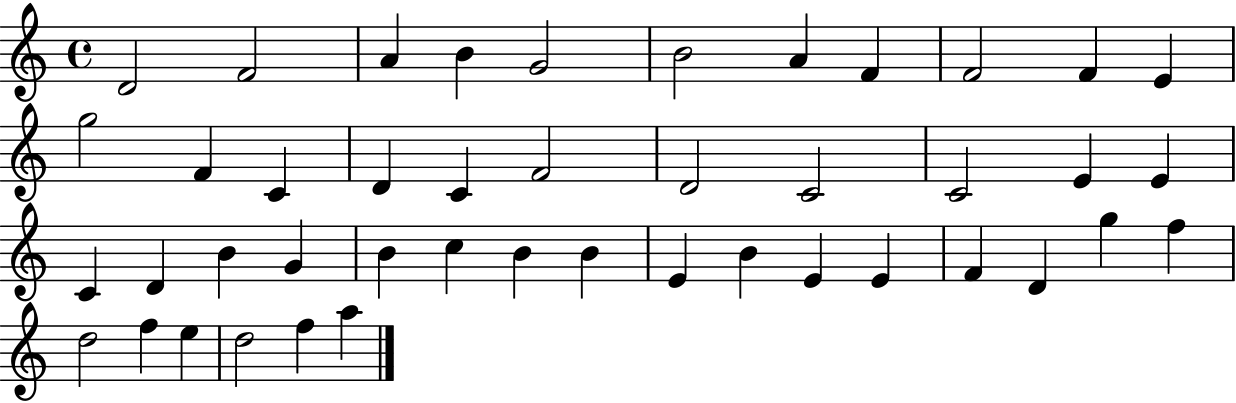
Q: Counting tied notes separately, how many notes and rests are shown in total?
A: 44